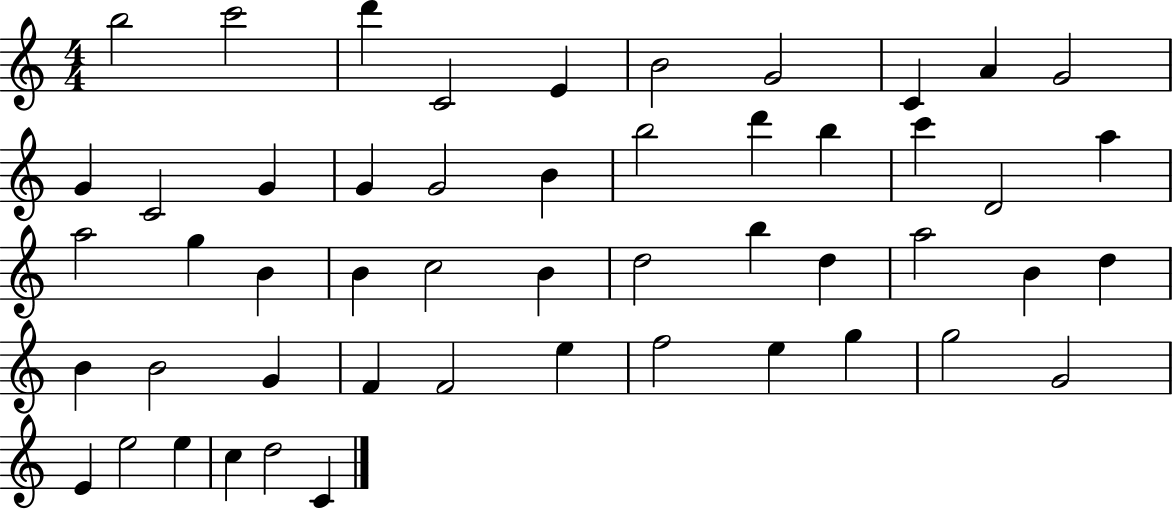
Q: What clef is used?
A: treble